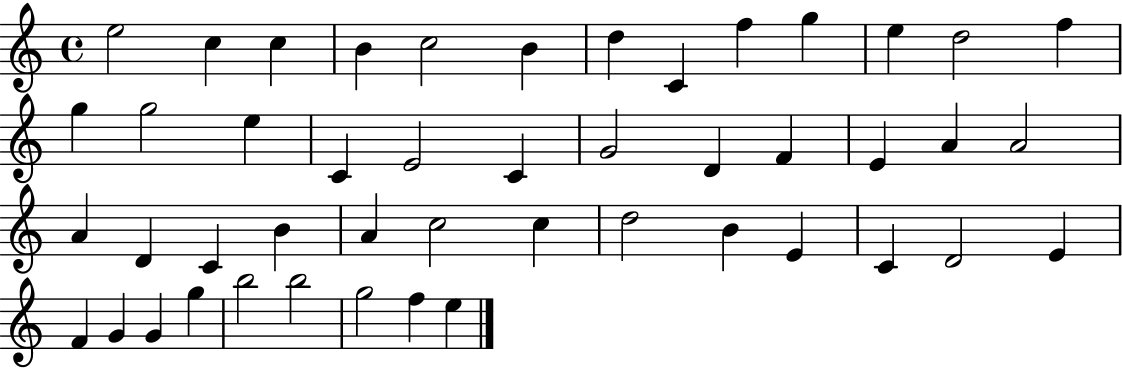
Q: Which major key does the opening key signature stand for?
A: C major